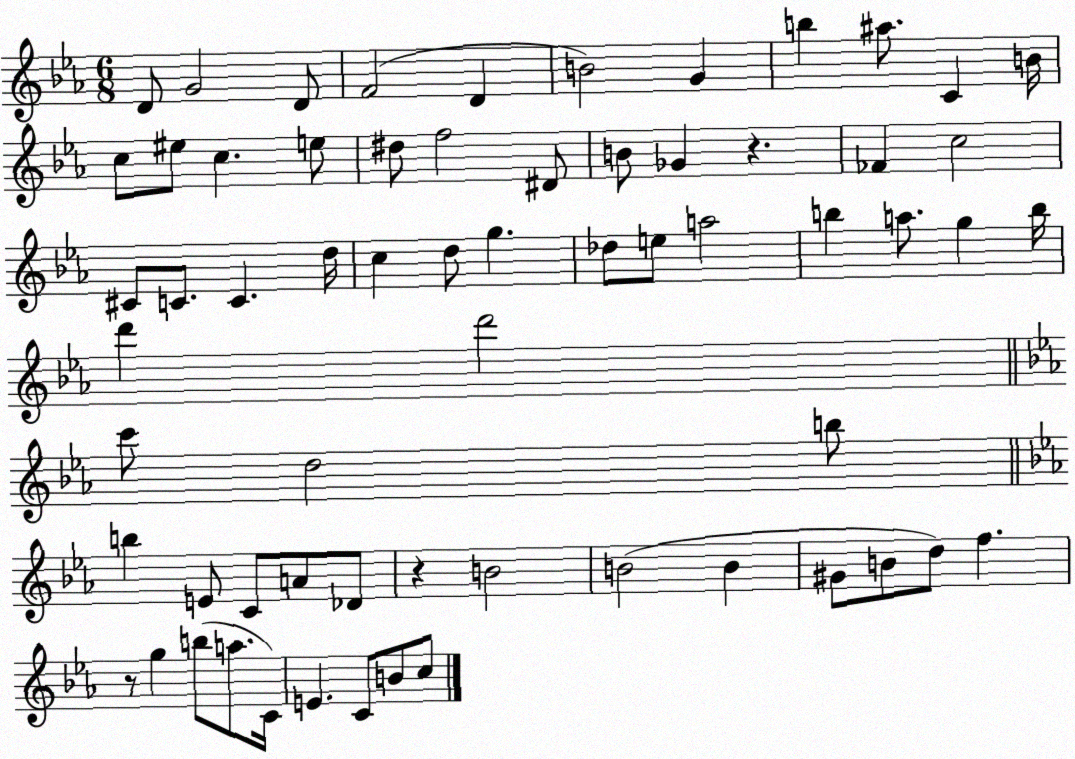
X:1
T:
M:6/8
L:1/8
K:Eb
D G4 D | (F4 D2 | =B4) G2 | =b2 ^a3/2 C2 =B/2 |
c ^e c3 =e | ^d f4 ^D | =B _G2 z3 | _F2 c4 |
^C =C3/2 =C3 d/2 | c2 d g3 | _d =e =a4 | =b2 =a3/2 g2 =b/2 |
d'2 d'4 ||
K:Eb
c' d4 =b ||
K:Eb
=b2 =E C =A _D | z2 =B4 | (=B4 =B2 | ^G =B d) f3 |
z g2 (=b =a3/2 C/2) | =E3 C =B c |]